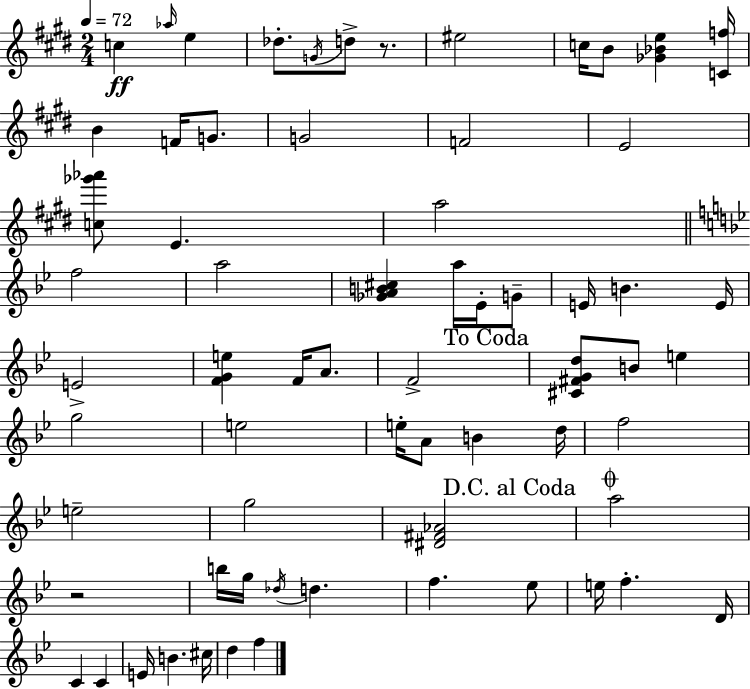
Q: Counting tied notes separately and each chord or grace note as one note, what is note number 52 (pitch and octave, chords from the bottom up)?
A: D5